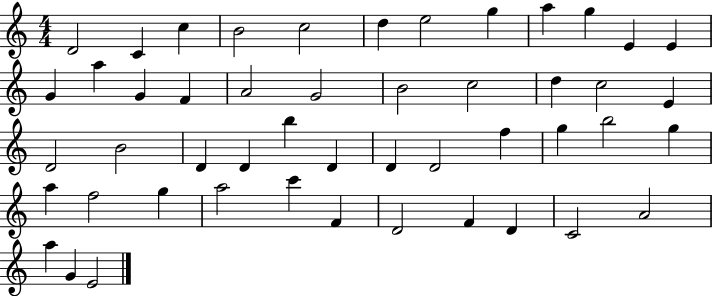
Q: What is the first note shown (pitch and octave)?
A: D4